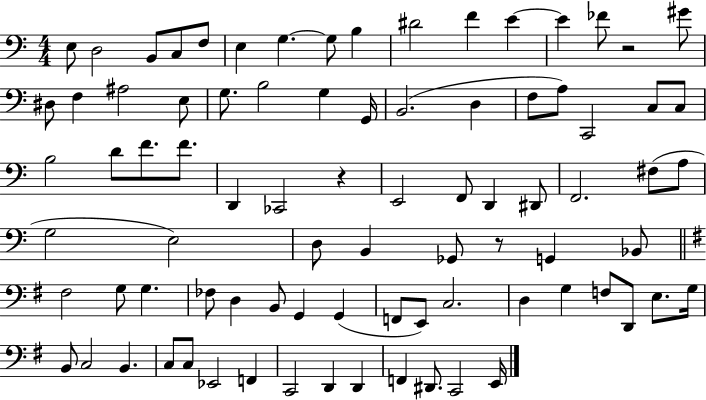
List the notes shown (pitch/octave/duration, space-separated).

E3/e D3/h B2/e C3/e F3/e E3/q G3/q. G3/e B3/q D#4/h F4/q E4/q E4/q Fb4/e R/h G#4/e D#3/e F3/q A#3/h E3/e G3/e. B3/h G3/q G2/s B2/h. D3/q F3/e A3/e C2/h C3/e C3/e B3/h D4/e F4/e. F4/e. D2/q Cb2/h R/q E2/h F2/e D2/q D#2/e F2/h. F#3/e A3/e G3/h E3/h D3/e B2/q Gb2/e R/e G2/q Bb2/e F#3/h G3/e G3/q. Fb3/e D3/q B2/e G2/q G2/q F2/e E2/e C3/h. D3/q G3/q F3/e D2/e E3/e. G3/s B2/e C3/h B2/q. C3/e C3/e Eb2/h F2/q C2/h D2/q D2/q F2/q D#2/e. C2/h E2/s